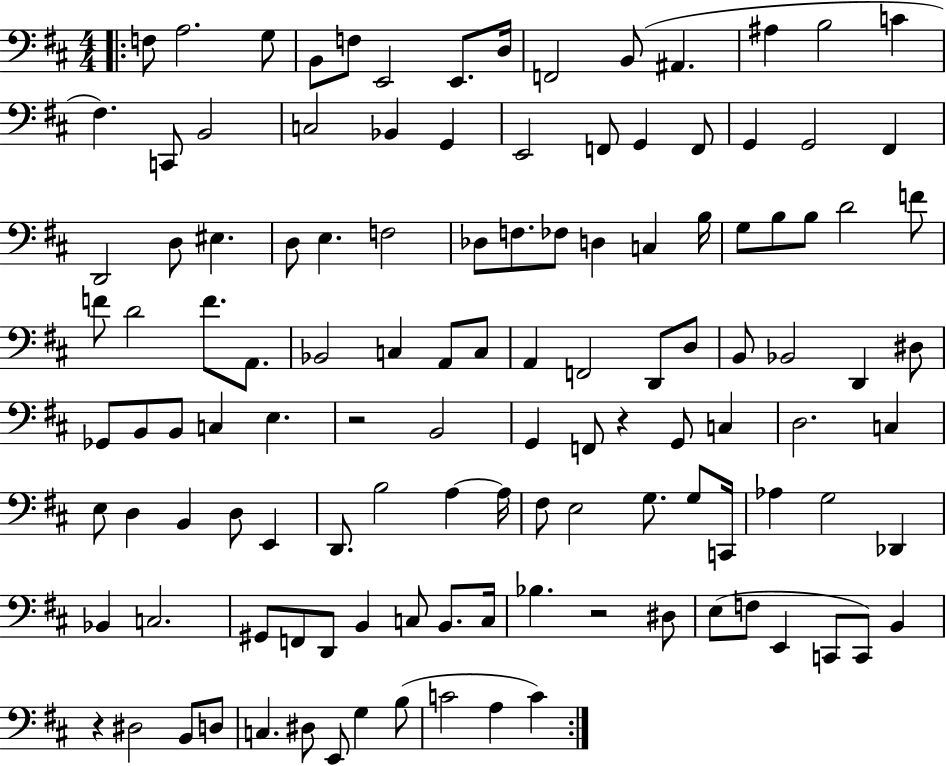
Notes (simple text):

F3/e A3/h. G3/e B2/e F3/e E2/h E2/e. D3/s F2/h B2/e A#2/q. A#3/q B3/h C4/q F#3/q. C2/e B2/h C3/h Bb2/q G2/q E2/h F2/e G2/q F2/e G2/q G2/h F#2/q D2/h D3/e E#3/q. D3/e E3/q. F3/h Db3/e F3/e. Fb3/e D3/q C3/q B3/s G3/e B3/e B3/e D4/h F4/e F4/e D4/h F4/e. A2/e. Bb2/h C3/q A2/e C3/e A2/q F2/h D2/e D3/e B2/e Bb2/h D2/q D#3/e Gb2/e B2/e B2/e C3/q E3/q. R/h B2/h G2/q F2/e R/q G2/e C3/q D3/h. C3/q E3/e D3/q B2/q D3/e E2/q D2/e. B3/h A3/q A3/s F#3/e E3/h G3/e. G3/e C2/s Ab3/q G3/h Db2/q Bb2/q C3/h. G#2/e F2/e D2/e B2/q C3/e B2/e. C3/s Bb3/q. R/h D#3/e E3/e F3/e E2/q C2/e C2/e B2/q R/q D#3/h B2/e D3/e C3/q. D#3/e E2/e G3/q B3/e C4/h A3/q C4/q